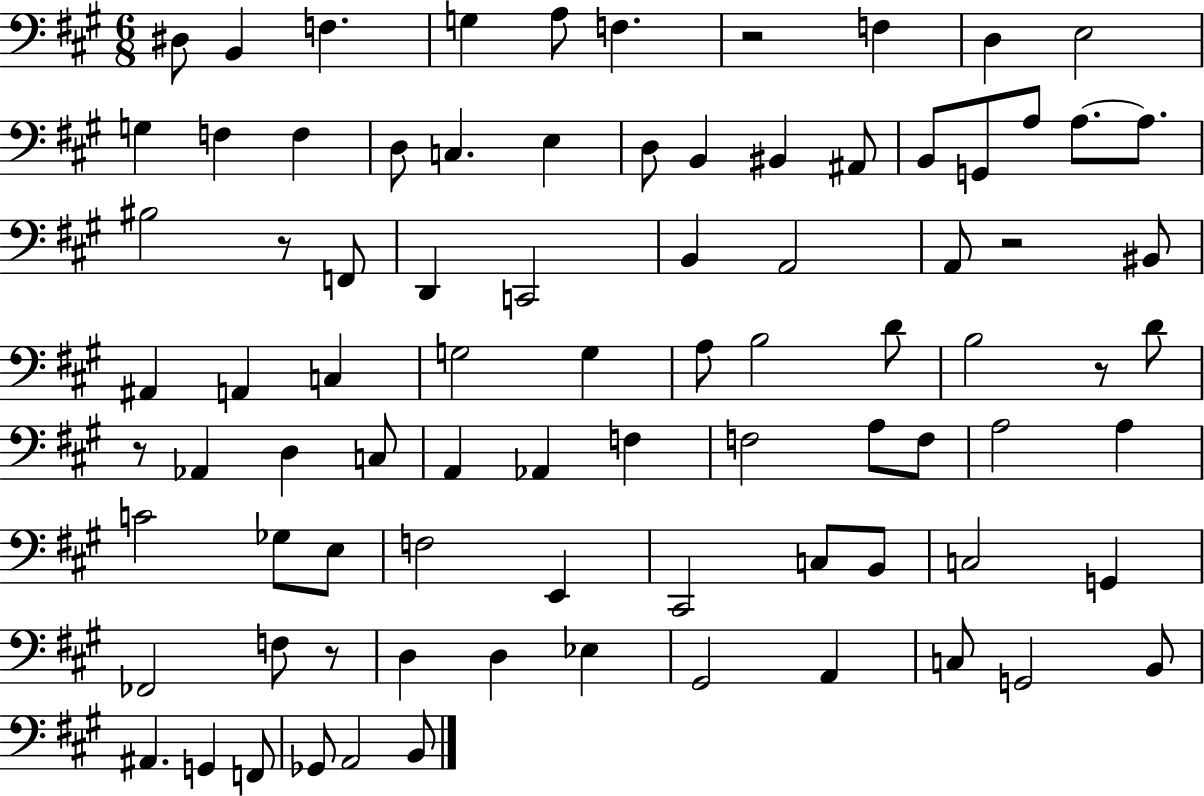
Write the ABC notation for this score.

X:1
T:
M:6/8
L:1/8
K:A clef=bass
^D, B,,2 =F,3 | =G,2 A, =F,3 | z4 =F,2 | D,2 E,4 |
=G,2 =F,2 =F,2 | D, =C,3 E,2 | D, B,,2 ^B,,2 ^A,, | B,, =G,, A, A,3/2- A,3/2 |
^B,4 z =F,, | D,,2 =C,,4 | B,,2 A,,4 | A,, z4 ^B,, |
^A,,2 =A,,2 =C,2 | =G,4 =G,2 | A, B,4 D | B,4 z D |
z _A,,2 D,2 =C, | A,,2 _A,,2 =F,2 | =F,4 A, =F, | A,4 A,2 |
=C4 _G, E, | =F,4 E,,2 | C,,4 =C, B,, | =C,4 =G,,2 |
_F,,4 =F, z | D,2 D,2 _E,2 | G,,4 A,,2 | =C, =G,,4 B,, |
^A,,3 =G,,2 =F,, | _G,, A,,4 B,, |]